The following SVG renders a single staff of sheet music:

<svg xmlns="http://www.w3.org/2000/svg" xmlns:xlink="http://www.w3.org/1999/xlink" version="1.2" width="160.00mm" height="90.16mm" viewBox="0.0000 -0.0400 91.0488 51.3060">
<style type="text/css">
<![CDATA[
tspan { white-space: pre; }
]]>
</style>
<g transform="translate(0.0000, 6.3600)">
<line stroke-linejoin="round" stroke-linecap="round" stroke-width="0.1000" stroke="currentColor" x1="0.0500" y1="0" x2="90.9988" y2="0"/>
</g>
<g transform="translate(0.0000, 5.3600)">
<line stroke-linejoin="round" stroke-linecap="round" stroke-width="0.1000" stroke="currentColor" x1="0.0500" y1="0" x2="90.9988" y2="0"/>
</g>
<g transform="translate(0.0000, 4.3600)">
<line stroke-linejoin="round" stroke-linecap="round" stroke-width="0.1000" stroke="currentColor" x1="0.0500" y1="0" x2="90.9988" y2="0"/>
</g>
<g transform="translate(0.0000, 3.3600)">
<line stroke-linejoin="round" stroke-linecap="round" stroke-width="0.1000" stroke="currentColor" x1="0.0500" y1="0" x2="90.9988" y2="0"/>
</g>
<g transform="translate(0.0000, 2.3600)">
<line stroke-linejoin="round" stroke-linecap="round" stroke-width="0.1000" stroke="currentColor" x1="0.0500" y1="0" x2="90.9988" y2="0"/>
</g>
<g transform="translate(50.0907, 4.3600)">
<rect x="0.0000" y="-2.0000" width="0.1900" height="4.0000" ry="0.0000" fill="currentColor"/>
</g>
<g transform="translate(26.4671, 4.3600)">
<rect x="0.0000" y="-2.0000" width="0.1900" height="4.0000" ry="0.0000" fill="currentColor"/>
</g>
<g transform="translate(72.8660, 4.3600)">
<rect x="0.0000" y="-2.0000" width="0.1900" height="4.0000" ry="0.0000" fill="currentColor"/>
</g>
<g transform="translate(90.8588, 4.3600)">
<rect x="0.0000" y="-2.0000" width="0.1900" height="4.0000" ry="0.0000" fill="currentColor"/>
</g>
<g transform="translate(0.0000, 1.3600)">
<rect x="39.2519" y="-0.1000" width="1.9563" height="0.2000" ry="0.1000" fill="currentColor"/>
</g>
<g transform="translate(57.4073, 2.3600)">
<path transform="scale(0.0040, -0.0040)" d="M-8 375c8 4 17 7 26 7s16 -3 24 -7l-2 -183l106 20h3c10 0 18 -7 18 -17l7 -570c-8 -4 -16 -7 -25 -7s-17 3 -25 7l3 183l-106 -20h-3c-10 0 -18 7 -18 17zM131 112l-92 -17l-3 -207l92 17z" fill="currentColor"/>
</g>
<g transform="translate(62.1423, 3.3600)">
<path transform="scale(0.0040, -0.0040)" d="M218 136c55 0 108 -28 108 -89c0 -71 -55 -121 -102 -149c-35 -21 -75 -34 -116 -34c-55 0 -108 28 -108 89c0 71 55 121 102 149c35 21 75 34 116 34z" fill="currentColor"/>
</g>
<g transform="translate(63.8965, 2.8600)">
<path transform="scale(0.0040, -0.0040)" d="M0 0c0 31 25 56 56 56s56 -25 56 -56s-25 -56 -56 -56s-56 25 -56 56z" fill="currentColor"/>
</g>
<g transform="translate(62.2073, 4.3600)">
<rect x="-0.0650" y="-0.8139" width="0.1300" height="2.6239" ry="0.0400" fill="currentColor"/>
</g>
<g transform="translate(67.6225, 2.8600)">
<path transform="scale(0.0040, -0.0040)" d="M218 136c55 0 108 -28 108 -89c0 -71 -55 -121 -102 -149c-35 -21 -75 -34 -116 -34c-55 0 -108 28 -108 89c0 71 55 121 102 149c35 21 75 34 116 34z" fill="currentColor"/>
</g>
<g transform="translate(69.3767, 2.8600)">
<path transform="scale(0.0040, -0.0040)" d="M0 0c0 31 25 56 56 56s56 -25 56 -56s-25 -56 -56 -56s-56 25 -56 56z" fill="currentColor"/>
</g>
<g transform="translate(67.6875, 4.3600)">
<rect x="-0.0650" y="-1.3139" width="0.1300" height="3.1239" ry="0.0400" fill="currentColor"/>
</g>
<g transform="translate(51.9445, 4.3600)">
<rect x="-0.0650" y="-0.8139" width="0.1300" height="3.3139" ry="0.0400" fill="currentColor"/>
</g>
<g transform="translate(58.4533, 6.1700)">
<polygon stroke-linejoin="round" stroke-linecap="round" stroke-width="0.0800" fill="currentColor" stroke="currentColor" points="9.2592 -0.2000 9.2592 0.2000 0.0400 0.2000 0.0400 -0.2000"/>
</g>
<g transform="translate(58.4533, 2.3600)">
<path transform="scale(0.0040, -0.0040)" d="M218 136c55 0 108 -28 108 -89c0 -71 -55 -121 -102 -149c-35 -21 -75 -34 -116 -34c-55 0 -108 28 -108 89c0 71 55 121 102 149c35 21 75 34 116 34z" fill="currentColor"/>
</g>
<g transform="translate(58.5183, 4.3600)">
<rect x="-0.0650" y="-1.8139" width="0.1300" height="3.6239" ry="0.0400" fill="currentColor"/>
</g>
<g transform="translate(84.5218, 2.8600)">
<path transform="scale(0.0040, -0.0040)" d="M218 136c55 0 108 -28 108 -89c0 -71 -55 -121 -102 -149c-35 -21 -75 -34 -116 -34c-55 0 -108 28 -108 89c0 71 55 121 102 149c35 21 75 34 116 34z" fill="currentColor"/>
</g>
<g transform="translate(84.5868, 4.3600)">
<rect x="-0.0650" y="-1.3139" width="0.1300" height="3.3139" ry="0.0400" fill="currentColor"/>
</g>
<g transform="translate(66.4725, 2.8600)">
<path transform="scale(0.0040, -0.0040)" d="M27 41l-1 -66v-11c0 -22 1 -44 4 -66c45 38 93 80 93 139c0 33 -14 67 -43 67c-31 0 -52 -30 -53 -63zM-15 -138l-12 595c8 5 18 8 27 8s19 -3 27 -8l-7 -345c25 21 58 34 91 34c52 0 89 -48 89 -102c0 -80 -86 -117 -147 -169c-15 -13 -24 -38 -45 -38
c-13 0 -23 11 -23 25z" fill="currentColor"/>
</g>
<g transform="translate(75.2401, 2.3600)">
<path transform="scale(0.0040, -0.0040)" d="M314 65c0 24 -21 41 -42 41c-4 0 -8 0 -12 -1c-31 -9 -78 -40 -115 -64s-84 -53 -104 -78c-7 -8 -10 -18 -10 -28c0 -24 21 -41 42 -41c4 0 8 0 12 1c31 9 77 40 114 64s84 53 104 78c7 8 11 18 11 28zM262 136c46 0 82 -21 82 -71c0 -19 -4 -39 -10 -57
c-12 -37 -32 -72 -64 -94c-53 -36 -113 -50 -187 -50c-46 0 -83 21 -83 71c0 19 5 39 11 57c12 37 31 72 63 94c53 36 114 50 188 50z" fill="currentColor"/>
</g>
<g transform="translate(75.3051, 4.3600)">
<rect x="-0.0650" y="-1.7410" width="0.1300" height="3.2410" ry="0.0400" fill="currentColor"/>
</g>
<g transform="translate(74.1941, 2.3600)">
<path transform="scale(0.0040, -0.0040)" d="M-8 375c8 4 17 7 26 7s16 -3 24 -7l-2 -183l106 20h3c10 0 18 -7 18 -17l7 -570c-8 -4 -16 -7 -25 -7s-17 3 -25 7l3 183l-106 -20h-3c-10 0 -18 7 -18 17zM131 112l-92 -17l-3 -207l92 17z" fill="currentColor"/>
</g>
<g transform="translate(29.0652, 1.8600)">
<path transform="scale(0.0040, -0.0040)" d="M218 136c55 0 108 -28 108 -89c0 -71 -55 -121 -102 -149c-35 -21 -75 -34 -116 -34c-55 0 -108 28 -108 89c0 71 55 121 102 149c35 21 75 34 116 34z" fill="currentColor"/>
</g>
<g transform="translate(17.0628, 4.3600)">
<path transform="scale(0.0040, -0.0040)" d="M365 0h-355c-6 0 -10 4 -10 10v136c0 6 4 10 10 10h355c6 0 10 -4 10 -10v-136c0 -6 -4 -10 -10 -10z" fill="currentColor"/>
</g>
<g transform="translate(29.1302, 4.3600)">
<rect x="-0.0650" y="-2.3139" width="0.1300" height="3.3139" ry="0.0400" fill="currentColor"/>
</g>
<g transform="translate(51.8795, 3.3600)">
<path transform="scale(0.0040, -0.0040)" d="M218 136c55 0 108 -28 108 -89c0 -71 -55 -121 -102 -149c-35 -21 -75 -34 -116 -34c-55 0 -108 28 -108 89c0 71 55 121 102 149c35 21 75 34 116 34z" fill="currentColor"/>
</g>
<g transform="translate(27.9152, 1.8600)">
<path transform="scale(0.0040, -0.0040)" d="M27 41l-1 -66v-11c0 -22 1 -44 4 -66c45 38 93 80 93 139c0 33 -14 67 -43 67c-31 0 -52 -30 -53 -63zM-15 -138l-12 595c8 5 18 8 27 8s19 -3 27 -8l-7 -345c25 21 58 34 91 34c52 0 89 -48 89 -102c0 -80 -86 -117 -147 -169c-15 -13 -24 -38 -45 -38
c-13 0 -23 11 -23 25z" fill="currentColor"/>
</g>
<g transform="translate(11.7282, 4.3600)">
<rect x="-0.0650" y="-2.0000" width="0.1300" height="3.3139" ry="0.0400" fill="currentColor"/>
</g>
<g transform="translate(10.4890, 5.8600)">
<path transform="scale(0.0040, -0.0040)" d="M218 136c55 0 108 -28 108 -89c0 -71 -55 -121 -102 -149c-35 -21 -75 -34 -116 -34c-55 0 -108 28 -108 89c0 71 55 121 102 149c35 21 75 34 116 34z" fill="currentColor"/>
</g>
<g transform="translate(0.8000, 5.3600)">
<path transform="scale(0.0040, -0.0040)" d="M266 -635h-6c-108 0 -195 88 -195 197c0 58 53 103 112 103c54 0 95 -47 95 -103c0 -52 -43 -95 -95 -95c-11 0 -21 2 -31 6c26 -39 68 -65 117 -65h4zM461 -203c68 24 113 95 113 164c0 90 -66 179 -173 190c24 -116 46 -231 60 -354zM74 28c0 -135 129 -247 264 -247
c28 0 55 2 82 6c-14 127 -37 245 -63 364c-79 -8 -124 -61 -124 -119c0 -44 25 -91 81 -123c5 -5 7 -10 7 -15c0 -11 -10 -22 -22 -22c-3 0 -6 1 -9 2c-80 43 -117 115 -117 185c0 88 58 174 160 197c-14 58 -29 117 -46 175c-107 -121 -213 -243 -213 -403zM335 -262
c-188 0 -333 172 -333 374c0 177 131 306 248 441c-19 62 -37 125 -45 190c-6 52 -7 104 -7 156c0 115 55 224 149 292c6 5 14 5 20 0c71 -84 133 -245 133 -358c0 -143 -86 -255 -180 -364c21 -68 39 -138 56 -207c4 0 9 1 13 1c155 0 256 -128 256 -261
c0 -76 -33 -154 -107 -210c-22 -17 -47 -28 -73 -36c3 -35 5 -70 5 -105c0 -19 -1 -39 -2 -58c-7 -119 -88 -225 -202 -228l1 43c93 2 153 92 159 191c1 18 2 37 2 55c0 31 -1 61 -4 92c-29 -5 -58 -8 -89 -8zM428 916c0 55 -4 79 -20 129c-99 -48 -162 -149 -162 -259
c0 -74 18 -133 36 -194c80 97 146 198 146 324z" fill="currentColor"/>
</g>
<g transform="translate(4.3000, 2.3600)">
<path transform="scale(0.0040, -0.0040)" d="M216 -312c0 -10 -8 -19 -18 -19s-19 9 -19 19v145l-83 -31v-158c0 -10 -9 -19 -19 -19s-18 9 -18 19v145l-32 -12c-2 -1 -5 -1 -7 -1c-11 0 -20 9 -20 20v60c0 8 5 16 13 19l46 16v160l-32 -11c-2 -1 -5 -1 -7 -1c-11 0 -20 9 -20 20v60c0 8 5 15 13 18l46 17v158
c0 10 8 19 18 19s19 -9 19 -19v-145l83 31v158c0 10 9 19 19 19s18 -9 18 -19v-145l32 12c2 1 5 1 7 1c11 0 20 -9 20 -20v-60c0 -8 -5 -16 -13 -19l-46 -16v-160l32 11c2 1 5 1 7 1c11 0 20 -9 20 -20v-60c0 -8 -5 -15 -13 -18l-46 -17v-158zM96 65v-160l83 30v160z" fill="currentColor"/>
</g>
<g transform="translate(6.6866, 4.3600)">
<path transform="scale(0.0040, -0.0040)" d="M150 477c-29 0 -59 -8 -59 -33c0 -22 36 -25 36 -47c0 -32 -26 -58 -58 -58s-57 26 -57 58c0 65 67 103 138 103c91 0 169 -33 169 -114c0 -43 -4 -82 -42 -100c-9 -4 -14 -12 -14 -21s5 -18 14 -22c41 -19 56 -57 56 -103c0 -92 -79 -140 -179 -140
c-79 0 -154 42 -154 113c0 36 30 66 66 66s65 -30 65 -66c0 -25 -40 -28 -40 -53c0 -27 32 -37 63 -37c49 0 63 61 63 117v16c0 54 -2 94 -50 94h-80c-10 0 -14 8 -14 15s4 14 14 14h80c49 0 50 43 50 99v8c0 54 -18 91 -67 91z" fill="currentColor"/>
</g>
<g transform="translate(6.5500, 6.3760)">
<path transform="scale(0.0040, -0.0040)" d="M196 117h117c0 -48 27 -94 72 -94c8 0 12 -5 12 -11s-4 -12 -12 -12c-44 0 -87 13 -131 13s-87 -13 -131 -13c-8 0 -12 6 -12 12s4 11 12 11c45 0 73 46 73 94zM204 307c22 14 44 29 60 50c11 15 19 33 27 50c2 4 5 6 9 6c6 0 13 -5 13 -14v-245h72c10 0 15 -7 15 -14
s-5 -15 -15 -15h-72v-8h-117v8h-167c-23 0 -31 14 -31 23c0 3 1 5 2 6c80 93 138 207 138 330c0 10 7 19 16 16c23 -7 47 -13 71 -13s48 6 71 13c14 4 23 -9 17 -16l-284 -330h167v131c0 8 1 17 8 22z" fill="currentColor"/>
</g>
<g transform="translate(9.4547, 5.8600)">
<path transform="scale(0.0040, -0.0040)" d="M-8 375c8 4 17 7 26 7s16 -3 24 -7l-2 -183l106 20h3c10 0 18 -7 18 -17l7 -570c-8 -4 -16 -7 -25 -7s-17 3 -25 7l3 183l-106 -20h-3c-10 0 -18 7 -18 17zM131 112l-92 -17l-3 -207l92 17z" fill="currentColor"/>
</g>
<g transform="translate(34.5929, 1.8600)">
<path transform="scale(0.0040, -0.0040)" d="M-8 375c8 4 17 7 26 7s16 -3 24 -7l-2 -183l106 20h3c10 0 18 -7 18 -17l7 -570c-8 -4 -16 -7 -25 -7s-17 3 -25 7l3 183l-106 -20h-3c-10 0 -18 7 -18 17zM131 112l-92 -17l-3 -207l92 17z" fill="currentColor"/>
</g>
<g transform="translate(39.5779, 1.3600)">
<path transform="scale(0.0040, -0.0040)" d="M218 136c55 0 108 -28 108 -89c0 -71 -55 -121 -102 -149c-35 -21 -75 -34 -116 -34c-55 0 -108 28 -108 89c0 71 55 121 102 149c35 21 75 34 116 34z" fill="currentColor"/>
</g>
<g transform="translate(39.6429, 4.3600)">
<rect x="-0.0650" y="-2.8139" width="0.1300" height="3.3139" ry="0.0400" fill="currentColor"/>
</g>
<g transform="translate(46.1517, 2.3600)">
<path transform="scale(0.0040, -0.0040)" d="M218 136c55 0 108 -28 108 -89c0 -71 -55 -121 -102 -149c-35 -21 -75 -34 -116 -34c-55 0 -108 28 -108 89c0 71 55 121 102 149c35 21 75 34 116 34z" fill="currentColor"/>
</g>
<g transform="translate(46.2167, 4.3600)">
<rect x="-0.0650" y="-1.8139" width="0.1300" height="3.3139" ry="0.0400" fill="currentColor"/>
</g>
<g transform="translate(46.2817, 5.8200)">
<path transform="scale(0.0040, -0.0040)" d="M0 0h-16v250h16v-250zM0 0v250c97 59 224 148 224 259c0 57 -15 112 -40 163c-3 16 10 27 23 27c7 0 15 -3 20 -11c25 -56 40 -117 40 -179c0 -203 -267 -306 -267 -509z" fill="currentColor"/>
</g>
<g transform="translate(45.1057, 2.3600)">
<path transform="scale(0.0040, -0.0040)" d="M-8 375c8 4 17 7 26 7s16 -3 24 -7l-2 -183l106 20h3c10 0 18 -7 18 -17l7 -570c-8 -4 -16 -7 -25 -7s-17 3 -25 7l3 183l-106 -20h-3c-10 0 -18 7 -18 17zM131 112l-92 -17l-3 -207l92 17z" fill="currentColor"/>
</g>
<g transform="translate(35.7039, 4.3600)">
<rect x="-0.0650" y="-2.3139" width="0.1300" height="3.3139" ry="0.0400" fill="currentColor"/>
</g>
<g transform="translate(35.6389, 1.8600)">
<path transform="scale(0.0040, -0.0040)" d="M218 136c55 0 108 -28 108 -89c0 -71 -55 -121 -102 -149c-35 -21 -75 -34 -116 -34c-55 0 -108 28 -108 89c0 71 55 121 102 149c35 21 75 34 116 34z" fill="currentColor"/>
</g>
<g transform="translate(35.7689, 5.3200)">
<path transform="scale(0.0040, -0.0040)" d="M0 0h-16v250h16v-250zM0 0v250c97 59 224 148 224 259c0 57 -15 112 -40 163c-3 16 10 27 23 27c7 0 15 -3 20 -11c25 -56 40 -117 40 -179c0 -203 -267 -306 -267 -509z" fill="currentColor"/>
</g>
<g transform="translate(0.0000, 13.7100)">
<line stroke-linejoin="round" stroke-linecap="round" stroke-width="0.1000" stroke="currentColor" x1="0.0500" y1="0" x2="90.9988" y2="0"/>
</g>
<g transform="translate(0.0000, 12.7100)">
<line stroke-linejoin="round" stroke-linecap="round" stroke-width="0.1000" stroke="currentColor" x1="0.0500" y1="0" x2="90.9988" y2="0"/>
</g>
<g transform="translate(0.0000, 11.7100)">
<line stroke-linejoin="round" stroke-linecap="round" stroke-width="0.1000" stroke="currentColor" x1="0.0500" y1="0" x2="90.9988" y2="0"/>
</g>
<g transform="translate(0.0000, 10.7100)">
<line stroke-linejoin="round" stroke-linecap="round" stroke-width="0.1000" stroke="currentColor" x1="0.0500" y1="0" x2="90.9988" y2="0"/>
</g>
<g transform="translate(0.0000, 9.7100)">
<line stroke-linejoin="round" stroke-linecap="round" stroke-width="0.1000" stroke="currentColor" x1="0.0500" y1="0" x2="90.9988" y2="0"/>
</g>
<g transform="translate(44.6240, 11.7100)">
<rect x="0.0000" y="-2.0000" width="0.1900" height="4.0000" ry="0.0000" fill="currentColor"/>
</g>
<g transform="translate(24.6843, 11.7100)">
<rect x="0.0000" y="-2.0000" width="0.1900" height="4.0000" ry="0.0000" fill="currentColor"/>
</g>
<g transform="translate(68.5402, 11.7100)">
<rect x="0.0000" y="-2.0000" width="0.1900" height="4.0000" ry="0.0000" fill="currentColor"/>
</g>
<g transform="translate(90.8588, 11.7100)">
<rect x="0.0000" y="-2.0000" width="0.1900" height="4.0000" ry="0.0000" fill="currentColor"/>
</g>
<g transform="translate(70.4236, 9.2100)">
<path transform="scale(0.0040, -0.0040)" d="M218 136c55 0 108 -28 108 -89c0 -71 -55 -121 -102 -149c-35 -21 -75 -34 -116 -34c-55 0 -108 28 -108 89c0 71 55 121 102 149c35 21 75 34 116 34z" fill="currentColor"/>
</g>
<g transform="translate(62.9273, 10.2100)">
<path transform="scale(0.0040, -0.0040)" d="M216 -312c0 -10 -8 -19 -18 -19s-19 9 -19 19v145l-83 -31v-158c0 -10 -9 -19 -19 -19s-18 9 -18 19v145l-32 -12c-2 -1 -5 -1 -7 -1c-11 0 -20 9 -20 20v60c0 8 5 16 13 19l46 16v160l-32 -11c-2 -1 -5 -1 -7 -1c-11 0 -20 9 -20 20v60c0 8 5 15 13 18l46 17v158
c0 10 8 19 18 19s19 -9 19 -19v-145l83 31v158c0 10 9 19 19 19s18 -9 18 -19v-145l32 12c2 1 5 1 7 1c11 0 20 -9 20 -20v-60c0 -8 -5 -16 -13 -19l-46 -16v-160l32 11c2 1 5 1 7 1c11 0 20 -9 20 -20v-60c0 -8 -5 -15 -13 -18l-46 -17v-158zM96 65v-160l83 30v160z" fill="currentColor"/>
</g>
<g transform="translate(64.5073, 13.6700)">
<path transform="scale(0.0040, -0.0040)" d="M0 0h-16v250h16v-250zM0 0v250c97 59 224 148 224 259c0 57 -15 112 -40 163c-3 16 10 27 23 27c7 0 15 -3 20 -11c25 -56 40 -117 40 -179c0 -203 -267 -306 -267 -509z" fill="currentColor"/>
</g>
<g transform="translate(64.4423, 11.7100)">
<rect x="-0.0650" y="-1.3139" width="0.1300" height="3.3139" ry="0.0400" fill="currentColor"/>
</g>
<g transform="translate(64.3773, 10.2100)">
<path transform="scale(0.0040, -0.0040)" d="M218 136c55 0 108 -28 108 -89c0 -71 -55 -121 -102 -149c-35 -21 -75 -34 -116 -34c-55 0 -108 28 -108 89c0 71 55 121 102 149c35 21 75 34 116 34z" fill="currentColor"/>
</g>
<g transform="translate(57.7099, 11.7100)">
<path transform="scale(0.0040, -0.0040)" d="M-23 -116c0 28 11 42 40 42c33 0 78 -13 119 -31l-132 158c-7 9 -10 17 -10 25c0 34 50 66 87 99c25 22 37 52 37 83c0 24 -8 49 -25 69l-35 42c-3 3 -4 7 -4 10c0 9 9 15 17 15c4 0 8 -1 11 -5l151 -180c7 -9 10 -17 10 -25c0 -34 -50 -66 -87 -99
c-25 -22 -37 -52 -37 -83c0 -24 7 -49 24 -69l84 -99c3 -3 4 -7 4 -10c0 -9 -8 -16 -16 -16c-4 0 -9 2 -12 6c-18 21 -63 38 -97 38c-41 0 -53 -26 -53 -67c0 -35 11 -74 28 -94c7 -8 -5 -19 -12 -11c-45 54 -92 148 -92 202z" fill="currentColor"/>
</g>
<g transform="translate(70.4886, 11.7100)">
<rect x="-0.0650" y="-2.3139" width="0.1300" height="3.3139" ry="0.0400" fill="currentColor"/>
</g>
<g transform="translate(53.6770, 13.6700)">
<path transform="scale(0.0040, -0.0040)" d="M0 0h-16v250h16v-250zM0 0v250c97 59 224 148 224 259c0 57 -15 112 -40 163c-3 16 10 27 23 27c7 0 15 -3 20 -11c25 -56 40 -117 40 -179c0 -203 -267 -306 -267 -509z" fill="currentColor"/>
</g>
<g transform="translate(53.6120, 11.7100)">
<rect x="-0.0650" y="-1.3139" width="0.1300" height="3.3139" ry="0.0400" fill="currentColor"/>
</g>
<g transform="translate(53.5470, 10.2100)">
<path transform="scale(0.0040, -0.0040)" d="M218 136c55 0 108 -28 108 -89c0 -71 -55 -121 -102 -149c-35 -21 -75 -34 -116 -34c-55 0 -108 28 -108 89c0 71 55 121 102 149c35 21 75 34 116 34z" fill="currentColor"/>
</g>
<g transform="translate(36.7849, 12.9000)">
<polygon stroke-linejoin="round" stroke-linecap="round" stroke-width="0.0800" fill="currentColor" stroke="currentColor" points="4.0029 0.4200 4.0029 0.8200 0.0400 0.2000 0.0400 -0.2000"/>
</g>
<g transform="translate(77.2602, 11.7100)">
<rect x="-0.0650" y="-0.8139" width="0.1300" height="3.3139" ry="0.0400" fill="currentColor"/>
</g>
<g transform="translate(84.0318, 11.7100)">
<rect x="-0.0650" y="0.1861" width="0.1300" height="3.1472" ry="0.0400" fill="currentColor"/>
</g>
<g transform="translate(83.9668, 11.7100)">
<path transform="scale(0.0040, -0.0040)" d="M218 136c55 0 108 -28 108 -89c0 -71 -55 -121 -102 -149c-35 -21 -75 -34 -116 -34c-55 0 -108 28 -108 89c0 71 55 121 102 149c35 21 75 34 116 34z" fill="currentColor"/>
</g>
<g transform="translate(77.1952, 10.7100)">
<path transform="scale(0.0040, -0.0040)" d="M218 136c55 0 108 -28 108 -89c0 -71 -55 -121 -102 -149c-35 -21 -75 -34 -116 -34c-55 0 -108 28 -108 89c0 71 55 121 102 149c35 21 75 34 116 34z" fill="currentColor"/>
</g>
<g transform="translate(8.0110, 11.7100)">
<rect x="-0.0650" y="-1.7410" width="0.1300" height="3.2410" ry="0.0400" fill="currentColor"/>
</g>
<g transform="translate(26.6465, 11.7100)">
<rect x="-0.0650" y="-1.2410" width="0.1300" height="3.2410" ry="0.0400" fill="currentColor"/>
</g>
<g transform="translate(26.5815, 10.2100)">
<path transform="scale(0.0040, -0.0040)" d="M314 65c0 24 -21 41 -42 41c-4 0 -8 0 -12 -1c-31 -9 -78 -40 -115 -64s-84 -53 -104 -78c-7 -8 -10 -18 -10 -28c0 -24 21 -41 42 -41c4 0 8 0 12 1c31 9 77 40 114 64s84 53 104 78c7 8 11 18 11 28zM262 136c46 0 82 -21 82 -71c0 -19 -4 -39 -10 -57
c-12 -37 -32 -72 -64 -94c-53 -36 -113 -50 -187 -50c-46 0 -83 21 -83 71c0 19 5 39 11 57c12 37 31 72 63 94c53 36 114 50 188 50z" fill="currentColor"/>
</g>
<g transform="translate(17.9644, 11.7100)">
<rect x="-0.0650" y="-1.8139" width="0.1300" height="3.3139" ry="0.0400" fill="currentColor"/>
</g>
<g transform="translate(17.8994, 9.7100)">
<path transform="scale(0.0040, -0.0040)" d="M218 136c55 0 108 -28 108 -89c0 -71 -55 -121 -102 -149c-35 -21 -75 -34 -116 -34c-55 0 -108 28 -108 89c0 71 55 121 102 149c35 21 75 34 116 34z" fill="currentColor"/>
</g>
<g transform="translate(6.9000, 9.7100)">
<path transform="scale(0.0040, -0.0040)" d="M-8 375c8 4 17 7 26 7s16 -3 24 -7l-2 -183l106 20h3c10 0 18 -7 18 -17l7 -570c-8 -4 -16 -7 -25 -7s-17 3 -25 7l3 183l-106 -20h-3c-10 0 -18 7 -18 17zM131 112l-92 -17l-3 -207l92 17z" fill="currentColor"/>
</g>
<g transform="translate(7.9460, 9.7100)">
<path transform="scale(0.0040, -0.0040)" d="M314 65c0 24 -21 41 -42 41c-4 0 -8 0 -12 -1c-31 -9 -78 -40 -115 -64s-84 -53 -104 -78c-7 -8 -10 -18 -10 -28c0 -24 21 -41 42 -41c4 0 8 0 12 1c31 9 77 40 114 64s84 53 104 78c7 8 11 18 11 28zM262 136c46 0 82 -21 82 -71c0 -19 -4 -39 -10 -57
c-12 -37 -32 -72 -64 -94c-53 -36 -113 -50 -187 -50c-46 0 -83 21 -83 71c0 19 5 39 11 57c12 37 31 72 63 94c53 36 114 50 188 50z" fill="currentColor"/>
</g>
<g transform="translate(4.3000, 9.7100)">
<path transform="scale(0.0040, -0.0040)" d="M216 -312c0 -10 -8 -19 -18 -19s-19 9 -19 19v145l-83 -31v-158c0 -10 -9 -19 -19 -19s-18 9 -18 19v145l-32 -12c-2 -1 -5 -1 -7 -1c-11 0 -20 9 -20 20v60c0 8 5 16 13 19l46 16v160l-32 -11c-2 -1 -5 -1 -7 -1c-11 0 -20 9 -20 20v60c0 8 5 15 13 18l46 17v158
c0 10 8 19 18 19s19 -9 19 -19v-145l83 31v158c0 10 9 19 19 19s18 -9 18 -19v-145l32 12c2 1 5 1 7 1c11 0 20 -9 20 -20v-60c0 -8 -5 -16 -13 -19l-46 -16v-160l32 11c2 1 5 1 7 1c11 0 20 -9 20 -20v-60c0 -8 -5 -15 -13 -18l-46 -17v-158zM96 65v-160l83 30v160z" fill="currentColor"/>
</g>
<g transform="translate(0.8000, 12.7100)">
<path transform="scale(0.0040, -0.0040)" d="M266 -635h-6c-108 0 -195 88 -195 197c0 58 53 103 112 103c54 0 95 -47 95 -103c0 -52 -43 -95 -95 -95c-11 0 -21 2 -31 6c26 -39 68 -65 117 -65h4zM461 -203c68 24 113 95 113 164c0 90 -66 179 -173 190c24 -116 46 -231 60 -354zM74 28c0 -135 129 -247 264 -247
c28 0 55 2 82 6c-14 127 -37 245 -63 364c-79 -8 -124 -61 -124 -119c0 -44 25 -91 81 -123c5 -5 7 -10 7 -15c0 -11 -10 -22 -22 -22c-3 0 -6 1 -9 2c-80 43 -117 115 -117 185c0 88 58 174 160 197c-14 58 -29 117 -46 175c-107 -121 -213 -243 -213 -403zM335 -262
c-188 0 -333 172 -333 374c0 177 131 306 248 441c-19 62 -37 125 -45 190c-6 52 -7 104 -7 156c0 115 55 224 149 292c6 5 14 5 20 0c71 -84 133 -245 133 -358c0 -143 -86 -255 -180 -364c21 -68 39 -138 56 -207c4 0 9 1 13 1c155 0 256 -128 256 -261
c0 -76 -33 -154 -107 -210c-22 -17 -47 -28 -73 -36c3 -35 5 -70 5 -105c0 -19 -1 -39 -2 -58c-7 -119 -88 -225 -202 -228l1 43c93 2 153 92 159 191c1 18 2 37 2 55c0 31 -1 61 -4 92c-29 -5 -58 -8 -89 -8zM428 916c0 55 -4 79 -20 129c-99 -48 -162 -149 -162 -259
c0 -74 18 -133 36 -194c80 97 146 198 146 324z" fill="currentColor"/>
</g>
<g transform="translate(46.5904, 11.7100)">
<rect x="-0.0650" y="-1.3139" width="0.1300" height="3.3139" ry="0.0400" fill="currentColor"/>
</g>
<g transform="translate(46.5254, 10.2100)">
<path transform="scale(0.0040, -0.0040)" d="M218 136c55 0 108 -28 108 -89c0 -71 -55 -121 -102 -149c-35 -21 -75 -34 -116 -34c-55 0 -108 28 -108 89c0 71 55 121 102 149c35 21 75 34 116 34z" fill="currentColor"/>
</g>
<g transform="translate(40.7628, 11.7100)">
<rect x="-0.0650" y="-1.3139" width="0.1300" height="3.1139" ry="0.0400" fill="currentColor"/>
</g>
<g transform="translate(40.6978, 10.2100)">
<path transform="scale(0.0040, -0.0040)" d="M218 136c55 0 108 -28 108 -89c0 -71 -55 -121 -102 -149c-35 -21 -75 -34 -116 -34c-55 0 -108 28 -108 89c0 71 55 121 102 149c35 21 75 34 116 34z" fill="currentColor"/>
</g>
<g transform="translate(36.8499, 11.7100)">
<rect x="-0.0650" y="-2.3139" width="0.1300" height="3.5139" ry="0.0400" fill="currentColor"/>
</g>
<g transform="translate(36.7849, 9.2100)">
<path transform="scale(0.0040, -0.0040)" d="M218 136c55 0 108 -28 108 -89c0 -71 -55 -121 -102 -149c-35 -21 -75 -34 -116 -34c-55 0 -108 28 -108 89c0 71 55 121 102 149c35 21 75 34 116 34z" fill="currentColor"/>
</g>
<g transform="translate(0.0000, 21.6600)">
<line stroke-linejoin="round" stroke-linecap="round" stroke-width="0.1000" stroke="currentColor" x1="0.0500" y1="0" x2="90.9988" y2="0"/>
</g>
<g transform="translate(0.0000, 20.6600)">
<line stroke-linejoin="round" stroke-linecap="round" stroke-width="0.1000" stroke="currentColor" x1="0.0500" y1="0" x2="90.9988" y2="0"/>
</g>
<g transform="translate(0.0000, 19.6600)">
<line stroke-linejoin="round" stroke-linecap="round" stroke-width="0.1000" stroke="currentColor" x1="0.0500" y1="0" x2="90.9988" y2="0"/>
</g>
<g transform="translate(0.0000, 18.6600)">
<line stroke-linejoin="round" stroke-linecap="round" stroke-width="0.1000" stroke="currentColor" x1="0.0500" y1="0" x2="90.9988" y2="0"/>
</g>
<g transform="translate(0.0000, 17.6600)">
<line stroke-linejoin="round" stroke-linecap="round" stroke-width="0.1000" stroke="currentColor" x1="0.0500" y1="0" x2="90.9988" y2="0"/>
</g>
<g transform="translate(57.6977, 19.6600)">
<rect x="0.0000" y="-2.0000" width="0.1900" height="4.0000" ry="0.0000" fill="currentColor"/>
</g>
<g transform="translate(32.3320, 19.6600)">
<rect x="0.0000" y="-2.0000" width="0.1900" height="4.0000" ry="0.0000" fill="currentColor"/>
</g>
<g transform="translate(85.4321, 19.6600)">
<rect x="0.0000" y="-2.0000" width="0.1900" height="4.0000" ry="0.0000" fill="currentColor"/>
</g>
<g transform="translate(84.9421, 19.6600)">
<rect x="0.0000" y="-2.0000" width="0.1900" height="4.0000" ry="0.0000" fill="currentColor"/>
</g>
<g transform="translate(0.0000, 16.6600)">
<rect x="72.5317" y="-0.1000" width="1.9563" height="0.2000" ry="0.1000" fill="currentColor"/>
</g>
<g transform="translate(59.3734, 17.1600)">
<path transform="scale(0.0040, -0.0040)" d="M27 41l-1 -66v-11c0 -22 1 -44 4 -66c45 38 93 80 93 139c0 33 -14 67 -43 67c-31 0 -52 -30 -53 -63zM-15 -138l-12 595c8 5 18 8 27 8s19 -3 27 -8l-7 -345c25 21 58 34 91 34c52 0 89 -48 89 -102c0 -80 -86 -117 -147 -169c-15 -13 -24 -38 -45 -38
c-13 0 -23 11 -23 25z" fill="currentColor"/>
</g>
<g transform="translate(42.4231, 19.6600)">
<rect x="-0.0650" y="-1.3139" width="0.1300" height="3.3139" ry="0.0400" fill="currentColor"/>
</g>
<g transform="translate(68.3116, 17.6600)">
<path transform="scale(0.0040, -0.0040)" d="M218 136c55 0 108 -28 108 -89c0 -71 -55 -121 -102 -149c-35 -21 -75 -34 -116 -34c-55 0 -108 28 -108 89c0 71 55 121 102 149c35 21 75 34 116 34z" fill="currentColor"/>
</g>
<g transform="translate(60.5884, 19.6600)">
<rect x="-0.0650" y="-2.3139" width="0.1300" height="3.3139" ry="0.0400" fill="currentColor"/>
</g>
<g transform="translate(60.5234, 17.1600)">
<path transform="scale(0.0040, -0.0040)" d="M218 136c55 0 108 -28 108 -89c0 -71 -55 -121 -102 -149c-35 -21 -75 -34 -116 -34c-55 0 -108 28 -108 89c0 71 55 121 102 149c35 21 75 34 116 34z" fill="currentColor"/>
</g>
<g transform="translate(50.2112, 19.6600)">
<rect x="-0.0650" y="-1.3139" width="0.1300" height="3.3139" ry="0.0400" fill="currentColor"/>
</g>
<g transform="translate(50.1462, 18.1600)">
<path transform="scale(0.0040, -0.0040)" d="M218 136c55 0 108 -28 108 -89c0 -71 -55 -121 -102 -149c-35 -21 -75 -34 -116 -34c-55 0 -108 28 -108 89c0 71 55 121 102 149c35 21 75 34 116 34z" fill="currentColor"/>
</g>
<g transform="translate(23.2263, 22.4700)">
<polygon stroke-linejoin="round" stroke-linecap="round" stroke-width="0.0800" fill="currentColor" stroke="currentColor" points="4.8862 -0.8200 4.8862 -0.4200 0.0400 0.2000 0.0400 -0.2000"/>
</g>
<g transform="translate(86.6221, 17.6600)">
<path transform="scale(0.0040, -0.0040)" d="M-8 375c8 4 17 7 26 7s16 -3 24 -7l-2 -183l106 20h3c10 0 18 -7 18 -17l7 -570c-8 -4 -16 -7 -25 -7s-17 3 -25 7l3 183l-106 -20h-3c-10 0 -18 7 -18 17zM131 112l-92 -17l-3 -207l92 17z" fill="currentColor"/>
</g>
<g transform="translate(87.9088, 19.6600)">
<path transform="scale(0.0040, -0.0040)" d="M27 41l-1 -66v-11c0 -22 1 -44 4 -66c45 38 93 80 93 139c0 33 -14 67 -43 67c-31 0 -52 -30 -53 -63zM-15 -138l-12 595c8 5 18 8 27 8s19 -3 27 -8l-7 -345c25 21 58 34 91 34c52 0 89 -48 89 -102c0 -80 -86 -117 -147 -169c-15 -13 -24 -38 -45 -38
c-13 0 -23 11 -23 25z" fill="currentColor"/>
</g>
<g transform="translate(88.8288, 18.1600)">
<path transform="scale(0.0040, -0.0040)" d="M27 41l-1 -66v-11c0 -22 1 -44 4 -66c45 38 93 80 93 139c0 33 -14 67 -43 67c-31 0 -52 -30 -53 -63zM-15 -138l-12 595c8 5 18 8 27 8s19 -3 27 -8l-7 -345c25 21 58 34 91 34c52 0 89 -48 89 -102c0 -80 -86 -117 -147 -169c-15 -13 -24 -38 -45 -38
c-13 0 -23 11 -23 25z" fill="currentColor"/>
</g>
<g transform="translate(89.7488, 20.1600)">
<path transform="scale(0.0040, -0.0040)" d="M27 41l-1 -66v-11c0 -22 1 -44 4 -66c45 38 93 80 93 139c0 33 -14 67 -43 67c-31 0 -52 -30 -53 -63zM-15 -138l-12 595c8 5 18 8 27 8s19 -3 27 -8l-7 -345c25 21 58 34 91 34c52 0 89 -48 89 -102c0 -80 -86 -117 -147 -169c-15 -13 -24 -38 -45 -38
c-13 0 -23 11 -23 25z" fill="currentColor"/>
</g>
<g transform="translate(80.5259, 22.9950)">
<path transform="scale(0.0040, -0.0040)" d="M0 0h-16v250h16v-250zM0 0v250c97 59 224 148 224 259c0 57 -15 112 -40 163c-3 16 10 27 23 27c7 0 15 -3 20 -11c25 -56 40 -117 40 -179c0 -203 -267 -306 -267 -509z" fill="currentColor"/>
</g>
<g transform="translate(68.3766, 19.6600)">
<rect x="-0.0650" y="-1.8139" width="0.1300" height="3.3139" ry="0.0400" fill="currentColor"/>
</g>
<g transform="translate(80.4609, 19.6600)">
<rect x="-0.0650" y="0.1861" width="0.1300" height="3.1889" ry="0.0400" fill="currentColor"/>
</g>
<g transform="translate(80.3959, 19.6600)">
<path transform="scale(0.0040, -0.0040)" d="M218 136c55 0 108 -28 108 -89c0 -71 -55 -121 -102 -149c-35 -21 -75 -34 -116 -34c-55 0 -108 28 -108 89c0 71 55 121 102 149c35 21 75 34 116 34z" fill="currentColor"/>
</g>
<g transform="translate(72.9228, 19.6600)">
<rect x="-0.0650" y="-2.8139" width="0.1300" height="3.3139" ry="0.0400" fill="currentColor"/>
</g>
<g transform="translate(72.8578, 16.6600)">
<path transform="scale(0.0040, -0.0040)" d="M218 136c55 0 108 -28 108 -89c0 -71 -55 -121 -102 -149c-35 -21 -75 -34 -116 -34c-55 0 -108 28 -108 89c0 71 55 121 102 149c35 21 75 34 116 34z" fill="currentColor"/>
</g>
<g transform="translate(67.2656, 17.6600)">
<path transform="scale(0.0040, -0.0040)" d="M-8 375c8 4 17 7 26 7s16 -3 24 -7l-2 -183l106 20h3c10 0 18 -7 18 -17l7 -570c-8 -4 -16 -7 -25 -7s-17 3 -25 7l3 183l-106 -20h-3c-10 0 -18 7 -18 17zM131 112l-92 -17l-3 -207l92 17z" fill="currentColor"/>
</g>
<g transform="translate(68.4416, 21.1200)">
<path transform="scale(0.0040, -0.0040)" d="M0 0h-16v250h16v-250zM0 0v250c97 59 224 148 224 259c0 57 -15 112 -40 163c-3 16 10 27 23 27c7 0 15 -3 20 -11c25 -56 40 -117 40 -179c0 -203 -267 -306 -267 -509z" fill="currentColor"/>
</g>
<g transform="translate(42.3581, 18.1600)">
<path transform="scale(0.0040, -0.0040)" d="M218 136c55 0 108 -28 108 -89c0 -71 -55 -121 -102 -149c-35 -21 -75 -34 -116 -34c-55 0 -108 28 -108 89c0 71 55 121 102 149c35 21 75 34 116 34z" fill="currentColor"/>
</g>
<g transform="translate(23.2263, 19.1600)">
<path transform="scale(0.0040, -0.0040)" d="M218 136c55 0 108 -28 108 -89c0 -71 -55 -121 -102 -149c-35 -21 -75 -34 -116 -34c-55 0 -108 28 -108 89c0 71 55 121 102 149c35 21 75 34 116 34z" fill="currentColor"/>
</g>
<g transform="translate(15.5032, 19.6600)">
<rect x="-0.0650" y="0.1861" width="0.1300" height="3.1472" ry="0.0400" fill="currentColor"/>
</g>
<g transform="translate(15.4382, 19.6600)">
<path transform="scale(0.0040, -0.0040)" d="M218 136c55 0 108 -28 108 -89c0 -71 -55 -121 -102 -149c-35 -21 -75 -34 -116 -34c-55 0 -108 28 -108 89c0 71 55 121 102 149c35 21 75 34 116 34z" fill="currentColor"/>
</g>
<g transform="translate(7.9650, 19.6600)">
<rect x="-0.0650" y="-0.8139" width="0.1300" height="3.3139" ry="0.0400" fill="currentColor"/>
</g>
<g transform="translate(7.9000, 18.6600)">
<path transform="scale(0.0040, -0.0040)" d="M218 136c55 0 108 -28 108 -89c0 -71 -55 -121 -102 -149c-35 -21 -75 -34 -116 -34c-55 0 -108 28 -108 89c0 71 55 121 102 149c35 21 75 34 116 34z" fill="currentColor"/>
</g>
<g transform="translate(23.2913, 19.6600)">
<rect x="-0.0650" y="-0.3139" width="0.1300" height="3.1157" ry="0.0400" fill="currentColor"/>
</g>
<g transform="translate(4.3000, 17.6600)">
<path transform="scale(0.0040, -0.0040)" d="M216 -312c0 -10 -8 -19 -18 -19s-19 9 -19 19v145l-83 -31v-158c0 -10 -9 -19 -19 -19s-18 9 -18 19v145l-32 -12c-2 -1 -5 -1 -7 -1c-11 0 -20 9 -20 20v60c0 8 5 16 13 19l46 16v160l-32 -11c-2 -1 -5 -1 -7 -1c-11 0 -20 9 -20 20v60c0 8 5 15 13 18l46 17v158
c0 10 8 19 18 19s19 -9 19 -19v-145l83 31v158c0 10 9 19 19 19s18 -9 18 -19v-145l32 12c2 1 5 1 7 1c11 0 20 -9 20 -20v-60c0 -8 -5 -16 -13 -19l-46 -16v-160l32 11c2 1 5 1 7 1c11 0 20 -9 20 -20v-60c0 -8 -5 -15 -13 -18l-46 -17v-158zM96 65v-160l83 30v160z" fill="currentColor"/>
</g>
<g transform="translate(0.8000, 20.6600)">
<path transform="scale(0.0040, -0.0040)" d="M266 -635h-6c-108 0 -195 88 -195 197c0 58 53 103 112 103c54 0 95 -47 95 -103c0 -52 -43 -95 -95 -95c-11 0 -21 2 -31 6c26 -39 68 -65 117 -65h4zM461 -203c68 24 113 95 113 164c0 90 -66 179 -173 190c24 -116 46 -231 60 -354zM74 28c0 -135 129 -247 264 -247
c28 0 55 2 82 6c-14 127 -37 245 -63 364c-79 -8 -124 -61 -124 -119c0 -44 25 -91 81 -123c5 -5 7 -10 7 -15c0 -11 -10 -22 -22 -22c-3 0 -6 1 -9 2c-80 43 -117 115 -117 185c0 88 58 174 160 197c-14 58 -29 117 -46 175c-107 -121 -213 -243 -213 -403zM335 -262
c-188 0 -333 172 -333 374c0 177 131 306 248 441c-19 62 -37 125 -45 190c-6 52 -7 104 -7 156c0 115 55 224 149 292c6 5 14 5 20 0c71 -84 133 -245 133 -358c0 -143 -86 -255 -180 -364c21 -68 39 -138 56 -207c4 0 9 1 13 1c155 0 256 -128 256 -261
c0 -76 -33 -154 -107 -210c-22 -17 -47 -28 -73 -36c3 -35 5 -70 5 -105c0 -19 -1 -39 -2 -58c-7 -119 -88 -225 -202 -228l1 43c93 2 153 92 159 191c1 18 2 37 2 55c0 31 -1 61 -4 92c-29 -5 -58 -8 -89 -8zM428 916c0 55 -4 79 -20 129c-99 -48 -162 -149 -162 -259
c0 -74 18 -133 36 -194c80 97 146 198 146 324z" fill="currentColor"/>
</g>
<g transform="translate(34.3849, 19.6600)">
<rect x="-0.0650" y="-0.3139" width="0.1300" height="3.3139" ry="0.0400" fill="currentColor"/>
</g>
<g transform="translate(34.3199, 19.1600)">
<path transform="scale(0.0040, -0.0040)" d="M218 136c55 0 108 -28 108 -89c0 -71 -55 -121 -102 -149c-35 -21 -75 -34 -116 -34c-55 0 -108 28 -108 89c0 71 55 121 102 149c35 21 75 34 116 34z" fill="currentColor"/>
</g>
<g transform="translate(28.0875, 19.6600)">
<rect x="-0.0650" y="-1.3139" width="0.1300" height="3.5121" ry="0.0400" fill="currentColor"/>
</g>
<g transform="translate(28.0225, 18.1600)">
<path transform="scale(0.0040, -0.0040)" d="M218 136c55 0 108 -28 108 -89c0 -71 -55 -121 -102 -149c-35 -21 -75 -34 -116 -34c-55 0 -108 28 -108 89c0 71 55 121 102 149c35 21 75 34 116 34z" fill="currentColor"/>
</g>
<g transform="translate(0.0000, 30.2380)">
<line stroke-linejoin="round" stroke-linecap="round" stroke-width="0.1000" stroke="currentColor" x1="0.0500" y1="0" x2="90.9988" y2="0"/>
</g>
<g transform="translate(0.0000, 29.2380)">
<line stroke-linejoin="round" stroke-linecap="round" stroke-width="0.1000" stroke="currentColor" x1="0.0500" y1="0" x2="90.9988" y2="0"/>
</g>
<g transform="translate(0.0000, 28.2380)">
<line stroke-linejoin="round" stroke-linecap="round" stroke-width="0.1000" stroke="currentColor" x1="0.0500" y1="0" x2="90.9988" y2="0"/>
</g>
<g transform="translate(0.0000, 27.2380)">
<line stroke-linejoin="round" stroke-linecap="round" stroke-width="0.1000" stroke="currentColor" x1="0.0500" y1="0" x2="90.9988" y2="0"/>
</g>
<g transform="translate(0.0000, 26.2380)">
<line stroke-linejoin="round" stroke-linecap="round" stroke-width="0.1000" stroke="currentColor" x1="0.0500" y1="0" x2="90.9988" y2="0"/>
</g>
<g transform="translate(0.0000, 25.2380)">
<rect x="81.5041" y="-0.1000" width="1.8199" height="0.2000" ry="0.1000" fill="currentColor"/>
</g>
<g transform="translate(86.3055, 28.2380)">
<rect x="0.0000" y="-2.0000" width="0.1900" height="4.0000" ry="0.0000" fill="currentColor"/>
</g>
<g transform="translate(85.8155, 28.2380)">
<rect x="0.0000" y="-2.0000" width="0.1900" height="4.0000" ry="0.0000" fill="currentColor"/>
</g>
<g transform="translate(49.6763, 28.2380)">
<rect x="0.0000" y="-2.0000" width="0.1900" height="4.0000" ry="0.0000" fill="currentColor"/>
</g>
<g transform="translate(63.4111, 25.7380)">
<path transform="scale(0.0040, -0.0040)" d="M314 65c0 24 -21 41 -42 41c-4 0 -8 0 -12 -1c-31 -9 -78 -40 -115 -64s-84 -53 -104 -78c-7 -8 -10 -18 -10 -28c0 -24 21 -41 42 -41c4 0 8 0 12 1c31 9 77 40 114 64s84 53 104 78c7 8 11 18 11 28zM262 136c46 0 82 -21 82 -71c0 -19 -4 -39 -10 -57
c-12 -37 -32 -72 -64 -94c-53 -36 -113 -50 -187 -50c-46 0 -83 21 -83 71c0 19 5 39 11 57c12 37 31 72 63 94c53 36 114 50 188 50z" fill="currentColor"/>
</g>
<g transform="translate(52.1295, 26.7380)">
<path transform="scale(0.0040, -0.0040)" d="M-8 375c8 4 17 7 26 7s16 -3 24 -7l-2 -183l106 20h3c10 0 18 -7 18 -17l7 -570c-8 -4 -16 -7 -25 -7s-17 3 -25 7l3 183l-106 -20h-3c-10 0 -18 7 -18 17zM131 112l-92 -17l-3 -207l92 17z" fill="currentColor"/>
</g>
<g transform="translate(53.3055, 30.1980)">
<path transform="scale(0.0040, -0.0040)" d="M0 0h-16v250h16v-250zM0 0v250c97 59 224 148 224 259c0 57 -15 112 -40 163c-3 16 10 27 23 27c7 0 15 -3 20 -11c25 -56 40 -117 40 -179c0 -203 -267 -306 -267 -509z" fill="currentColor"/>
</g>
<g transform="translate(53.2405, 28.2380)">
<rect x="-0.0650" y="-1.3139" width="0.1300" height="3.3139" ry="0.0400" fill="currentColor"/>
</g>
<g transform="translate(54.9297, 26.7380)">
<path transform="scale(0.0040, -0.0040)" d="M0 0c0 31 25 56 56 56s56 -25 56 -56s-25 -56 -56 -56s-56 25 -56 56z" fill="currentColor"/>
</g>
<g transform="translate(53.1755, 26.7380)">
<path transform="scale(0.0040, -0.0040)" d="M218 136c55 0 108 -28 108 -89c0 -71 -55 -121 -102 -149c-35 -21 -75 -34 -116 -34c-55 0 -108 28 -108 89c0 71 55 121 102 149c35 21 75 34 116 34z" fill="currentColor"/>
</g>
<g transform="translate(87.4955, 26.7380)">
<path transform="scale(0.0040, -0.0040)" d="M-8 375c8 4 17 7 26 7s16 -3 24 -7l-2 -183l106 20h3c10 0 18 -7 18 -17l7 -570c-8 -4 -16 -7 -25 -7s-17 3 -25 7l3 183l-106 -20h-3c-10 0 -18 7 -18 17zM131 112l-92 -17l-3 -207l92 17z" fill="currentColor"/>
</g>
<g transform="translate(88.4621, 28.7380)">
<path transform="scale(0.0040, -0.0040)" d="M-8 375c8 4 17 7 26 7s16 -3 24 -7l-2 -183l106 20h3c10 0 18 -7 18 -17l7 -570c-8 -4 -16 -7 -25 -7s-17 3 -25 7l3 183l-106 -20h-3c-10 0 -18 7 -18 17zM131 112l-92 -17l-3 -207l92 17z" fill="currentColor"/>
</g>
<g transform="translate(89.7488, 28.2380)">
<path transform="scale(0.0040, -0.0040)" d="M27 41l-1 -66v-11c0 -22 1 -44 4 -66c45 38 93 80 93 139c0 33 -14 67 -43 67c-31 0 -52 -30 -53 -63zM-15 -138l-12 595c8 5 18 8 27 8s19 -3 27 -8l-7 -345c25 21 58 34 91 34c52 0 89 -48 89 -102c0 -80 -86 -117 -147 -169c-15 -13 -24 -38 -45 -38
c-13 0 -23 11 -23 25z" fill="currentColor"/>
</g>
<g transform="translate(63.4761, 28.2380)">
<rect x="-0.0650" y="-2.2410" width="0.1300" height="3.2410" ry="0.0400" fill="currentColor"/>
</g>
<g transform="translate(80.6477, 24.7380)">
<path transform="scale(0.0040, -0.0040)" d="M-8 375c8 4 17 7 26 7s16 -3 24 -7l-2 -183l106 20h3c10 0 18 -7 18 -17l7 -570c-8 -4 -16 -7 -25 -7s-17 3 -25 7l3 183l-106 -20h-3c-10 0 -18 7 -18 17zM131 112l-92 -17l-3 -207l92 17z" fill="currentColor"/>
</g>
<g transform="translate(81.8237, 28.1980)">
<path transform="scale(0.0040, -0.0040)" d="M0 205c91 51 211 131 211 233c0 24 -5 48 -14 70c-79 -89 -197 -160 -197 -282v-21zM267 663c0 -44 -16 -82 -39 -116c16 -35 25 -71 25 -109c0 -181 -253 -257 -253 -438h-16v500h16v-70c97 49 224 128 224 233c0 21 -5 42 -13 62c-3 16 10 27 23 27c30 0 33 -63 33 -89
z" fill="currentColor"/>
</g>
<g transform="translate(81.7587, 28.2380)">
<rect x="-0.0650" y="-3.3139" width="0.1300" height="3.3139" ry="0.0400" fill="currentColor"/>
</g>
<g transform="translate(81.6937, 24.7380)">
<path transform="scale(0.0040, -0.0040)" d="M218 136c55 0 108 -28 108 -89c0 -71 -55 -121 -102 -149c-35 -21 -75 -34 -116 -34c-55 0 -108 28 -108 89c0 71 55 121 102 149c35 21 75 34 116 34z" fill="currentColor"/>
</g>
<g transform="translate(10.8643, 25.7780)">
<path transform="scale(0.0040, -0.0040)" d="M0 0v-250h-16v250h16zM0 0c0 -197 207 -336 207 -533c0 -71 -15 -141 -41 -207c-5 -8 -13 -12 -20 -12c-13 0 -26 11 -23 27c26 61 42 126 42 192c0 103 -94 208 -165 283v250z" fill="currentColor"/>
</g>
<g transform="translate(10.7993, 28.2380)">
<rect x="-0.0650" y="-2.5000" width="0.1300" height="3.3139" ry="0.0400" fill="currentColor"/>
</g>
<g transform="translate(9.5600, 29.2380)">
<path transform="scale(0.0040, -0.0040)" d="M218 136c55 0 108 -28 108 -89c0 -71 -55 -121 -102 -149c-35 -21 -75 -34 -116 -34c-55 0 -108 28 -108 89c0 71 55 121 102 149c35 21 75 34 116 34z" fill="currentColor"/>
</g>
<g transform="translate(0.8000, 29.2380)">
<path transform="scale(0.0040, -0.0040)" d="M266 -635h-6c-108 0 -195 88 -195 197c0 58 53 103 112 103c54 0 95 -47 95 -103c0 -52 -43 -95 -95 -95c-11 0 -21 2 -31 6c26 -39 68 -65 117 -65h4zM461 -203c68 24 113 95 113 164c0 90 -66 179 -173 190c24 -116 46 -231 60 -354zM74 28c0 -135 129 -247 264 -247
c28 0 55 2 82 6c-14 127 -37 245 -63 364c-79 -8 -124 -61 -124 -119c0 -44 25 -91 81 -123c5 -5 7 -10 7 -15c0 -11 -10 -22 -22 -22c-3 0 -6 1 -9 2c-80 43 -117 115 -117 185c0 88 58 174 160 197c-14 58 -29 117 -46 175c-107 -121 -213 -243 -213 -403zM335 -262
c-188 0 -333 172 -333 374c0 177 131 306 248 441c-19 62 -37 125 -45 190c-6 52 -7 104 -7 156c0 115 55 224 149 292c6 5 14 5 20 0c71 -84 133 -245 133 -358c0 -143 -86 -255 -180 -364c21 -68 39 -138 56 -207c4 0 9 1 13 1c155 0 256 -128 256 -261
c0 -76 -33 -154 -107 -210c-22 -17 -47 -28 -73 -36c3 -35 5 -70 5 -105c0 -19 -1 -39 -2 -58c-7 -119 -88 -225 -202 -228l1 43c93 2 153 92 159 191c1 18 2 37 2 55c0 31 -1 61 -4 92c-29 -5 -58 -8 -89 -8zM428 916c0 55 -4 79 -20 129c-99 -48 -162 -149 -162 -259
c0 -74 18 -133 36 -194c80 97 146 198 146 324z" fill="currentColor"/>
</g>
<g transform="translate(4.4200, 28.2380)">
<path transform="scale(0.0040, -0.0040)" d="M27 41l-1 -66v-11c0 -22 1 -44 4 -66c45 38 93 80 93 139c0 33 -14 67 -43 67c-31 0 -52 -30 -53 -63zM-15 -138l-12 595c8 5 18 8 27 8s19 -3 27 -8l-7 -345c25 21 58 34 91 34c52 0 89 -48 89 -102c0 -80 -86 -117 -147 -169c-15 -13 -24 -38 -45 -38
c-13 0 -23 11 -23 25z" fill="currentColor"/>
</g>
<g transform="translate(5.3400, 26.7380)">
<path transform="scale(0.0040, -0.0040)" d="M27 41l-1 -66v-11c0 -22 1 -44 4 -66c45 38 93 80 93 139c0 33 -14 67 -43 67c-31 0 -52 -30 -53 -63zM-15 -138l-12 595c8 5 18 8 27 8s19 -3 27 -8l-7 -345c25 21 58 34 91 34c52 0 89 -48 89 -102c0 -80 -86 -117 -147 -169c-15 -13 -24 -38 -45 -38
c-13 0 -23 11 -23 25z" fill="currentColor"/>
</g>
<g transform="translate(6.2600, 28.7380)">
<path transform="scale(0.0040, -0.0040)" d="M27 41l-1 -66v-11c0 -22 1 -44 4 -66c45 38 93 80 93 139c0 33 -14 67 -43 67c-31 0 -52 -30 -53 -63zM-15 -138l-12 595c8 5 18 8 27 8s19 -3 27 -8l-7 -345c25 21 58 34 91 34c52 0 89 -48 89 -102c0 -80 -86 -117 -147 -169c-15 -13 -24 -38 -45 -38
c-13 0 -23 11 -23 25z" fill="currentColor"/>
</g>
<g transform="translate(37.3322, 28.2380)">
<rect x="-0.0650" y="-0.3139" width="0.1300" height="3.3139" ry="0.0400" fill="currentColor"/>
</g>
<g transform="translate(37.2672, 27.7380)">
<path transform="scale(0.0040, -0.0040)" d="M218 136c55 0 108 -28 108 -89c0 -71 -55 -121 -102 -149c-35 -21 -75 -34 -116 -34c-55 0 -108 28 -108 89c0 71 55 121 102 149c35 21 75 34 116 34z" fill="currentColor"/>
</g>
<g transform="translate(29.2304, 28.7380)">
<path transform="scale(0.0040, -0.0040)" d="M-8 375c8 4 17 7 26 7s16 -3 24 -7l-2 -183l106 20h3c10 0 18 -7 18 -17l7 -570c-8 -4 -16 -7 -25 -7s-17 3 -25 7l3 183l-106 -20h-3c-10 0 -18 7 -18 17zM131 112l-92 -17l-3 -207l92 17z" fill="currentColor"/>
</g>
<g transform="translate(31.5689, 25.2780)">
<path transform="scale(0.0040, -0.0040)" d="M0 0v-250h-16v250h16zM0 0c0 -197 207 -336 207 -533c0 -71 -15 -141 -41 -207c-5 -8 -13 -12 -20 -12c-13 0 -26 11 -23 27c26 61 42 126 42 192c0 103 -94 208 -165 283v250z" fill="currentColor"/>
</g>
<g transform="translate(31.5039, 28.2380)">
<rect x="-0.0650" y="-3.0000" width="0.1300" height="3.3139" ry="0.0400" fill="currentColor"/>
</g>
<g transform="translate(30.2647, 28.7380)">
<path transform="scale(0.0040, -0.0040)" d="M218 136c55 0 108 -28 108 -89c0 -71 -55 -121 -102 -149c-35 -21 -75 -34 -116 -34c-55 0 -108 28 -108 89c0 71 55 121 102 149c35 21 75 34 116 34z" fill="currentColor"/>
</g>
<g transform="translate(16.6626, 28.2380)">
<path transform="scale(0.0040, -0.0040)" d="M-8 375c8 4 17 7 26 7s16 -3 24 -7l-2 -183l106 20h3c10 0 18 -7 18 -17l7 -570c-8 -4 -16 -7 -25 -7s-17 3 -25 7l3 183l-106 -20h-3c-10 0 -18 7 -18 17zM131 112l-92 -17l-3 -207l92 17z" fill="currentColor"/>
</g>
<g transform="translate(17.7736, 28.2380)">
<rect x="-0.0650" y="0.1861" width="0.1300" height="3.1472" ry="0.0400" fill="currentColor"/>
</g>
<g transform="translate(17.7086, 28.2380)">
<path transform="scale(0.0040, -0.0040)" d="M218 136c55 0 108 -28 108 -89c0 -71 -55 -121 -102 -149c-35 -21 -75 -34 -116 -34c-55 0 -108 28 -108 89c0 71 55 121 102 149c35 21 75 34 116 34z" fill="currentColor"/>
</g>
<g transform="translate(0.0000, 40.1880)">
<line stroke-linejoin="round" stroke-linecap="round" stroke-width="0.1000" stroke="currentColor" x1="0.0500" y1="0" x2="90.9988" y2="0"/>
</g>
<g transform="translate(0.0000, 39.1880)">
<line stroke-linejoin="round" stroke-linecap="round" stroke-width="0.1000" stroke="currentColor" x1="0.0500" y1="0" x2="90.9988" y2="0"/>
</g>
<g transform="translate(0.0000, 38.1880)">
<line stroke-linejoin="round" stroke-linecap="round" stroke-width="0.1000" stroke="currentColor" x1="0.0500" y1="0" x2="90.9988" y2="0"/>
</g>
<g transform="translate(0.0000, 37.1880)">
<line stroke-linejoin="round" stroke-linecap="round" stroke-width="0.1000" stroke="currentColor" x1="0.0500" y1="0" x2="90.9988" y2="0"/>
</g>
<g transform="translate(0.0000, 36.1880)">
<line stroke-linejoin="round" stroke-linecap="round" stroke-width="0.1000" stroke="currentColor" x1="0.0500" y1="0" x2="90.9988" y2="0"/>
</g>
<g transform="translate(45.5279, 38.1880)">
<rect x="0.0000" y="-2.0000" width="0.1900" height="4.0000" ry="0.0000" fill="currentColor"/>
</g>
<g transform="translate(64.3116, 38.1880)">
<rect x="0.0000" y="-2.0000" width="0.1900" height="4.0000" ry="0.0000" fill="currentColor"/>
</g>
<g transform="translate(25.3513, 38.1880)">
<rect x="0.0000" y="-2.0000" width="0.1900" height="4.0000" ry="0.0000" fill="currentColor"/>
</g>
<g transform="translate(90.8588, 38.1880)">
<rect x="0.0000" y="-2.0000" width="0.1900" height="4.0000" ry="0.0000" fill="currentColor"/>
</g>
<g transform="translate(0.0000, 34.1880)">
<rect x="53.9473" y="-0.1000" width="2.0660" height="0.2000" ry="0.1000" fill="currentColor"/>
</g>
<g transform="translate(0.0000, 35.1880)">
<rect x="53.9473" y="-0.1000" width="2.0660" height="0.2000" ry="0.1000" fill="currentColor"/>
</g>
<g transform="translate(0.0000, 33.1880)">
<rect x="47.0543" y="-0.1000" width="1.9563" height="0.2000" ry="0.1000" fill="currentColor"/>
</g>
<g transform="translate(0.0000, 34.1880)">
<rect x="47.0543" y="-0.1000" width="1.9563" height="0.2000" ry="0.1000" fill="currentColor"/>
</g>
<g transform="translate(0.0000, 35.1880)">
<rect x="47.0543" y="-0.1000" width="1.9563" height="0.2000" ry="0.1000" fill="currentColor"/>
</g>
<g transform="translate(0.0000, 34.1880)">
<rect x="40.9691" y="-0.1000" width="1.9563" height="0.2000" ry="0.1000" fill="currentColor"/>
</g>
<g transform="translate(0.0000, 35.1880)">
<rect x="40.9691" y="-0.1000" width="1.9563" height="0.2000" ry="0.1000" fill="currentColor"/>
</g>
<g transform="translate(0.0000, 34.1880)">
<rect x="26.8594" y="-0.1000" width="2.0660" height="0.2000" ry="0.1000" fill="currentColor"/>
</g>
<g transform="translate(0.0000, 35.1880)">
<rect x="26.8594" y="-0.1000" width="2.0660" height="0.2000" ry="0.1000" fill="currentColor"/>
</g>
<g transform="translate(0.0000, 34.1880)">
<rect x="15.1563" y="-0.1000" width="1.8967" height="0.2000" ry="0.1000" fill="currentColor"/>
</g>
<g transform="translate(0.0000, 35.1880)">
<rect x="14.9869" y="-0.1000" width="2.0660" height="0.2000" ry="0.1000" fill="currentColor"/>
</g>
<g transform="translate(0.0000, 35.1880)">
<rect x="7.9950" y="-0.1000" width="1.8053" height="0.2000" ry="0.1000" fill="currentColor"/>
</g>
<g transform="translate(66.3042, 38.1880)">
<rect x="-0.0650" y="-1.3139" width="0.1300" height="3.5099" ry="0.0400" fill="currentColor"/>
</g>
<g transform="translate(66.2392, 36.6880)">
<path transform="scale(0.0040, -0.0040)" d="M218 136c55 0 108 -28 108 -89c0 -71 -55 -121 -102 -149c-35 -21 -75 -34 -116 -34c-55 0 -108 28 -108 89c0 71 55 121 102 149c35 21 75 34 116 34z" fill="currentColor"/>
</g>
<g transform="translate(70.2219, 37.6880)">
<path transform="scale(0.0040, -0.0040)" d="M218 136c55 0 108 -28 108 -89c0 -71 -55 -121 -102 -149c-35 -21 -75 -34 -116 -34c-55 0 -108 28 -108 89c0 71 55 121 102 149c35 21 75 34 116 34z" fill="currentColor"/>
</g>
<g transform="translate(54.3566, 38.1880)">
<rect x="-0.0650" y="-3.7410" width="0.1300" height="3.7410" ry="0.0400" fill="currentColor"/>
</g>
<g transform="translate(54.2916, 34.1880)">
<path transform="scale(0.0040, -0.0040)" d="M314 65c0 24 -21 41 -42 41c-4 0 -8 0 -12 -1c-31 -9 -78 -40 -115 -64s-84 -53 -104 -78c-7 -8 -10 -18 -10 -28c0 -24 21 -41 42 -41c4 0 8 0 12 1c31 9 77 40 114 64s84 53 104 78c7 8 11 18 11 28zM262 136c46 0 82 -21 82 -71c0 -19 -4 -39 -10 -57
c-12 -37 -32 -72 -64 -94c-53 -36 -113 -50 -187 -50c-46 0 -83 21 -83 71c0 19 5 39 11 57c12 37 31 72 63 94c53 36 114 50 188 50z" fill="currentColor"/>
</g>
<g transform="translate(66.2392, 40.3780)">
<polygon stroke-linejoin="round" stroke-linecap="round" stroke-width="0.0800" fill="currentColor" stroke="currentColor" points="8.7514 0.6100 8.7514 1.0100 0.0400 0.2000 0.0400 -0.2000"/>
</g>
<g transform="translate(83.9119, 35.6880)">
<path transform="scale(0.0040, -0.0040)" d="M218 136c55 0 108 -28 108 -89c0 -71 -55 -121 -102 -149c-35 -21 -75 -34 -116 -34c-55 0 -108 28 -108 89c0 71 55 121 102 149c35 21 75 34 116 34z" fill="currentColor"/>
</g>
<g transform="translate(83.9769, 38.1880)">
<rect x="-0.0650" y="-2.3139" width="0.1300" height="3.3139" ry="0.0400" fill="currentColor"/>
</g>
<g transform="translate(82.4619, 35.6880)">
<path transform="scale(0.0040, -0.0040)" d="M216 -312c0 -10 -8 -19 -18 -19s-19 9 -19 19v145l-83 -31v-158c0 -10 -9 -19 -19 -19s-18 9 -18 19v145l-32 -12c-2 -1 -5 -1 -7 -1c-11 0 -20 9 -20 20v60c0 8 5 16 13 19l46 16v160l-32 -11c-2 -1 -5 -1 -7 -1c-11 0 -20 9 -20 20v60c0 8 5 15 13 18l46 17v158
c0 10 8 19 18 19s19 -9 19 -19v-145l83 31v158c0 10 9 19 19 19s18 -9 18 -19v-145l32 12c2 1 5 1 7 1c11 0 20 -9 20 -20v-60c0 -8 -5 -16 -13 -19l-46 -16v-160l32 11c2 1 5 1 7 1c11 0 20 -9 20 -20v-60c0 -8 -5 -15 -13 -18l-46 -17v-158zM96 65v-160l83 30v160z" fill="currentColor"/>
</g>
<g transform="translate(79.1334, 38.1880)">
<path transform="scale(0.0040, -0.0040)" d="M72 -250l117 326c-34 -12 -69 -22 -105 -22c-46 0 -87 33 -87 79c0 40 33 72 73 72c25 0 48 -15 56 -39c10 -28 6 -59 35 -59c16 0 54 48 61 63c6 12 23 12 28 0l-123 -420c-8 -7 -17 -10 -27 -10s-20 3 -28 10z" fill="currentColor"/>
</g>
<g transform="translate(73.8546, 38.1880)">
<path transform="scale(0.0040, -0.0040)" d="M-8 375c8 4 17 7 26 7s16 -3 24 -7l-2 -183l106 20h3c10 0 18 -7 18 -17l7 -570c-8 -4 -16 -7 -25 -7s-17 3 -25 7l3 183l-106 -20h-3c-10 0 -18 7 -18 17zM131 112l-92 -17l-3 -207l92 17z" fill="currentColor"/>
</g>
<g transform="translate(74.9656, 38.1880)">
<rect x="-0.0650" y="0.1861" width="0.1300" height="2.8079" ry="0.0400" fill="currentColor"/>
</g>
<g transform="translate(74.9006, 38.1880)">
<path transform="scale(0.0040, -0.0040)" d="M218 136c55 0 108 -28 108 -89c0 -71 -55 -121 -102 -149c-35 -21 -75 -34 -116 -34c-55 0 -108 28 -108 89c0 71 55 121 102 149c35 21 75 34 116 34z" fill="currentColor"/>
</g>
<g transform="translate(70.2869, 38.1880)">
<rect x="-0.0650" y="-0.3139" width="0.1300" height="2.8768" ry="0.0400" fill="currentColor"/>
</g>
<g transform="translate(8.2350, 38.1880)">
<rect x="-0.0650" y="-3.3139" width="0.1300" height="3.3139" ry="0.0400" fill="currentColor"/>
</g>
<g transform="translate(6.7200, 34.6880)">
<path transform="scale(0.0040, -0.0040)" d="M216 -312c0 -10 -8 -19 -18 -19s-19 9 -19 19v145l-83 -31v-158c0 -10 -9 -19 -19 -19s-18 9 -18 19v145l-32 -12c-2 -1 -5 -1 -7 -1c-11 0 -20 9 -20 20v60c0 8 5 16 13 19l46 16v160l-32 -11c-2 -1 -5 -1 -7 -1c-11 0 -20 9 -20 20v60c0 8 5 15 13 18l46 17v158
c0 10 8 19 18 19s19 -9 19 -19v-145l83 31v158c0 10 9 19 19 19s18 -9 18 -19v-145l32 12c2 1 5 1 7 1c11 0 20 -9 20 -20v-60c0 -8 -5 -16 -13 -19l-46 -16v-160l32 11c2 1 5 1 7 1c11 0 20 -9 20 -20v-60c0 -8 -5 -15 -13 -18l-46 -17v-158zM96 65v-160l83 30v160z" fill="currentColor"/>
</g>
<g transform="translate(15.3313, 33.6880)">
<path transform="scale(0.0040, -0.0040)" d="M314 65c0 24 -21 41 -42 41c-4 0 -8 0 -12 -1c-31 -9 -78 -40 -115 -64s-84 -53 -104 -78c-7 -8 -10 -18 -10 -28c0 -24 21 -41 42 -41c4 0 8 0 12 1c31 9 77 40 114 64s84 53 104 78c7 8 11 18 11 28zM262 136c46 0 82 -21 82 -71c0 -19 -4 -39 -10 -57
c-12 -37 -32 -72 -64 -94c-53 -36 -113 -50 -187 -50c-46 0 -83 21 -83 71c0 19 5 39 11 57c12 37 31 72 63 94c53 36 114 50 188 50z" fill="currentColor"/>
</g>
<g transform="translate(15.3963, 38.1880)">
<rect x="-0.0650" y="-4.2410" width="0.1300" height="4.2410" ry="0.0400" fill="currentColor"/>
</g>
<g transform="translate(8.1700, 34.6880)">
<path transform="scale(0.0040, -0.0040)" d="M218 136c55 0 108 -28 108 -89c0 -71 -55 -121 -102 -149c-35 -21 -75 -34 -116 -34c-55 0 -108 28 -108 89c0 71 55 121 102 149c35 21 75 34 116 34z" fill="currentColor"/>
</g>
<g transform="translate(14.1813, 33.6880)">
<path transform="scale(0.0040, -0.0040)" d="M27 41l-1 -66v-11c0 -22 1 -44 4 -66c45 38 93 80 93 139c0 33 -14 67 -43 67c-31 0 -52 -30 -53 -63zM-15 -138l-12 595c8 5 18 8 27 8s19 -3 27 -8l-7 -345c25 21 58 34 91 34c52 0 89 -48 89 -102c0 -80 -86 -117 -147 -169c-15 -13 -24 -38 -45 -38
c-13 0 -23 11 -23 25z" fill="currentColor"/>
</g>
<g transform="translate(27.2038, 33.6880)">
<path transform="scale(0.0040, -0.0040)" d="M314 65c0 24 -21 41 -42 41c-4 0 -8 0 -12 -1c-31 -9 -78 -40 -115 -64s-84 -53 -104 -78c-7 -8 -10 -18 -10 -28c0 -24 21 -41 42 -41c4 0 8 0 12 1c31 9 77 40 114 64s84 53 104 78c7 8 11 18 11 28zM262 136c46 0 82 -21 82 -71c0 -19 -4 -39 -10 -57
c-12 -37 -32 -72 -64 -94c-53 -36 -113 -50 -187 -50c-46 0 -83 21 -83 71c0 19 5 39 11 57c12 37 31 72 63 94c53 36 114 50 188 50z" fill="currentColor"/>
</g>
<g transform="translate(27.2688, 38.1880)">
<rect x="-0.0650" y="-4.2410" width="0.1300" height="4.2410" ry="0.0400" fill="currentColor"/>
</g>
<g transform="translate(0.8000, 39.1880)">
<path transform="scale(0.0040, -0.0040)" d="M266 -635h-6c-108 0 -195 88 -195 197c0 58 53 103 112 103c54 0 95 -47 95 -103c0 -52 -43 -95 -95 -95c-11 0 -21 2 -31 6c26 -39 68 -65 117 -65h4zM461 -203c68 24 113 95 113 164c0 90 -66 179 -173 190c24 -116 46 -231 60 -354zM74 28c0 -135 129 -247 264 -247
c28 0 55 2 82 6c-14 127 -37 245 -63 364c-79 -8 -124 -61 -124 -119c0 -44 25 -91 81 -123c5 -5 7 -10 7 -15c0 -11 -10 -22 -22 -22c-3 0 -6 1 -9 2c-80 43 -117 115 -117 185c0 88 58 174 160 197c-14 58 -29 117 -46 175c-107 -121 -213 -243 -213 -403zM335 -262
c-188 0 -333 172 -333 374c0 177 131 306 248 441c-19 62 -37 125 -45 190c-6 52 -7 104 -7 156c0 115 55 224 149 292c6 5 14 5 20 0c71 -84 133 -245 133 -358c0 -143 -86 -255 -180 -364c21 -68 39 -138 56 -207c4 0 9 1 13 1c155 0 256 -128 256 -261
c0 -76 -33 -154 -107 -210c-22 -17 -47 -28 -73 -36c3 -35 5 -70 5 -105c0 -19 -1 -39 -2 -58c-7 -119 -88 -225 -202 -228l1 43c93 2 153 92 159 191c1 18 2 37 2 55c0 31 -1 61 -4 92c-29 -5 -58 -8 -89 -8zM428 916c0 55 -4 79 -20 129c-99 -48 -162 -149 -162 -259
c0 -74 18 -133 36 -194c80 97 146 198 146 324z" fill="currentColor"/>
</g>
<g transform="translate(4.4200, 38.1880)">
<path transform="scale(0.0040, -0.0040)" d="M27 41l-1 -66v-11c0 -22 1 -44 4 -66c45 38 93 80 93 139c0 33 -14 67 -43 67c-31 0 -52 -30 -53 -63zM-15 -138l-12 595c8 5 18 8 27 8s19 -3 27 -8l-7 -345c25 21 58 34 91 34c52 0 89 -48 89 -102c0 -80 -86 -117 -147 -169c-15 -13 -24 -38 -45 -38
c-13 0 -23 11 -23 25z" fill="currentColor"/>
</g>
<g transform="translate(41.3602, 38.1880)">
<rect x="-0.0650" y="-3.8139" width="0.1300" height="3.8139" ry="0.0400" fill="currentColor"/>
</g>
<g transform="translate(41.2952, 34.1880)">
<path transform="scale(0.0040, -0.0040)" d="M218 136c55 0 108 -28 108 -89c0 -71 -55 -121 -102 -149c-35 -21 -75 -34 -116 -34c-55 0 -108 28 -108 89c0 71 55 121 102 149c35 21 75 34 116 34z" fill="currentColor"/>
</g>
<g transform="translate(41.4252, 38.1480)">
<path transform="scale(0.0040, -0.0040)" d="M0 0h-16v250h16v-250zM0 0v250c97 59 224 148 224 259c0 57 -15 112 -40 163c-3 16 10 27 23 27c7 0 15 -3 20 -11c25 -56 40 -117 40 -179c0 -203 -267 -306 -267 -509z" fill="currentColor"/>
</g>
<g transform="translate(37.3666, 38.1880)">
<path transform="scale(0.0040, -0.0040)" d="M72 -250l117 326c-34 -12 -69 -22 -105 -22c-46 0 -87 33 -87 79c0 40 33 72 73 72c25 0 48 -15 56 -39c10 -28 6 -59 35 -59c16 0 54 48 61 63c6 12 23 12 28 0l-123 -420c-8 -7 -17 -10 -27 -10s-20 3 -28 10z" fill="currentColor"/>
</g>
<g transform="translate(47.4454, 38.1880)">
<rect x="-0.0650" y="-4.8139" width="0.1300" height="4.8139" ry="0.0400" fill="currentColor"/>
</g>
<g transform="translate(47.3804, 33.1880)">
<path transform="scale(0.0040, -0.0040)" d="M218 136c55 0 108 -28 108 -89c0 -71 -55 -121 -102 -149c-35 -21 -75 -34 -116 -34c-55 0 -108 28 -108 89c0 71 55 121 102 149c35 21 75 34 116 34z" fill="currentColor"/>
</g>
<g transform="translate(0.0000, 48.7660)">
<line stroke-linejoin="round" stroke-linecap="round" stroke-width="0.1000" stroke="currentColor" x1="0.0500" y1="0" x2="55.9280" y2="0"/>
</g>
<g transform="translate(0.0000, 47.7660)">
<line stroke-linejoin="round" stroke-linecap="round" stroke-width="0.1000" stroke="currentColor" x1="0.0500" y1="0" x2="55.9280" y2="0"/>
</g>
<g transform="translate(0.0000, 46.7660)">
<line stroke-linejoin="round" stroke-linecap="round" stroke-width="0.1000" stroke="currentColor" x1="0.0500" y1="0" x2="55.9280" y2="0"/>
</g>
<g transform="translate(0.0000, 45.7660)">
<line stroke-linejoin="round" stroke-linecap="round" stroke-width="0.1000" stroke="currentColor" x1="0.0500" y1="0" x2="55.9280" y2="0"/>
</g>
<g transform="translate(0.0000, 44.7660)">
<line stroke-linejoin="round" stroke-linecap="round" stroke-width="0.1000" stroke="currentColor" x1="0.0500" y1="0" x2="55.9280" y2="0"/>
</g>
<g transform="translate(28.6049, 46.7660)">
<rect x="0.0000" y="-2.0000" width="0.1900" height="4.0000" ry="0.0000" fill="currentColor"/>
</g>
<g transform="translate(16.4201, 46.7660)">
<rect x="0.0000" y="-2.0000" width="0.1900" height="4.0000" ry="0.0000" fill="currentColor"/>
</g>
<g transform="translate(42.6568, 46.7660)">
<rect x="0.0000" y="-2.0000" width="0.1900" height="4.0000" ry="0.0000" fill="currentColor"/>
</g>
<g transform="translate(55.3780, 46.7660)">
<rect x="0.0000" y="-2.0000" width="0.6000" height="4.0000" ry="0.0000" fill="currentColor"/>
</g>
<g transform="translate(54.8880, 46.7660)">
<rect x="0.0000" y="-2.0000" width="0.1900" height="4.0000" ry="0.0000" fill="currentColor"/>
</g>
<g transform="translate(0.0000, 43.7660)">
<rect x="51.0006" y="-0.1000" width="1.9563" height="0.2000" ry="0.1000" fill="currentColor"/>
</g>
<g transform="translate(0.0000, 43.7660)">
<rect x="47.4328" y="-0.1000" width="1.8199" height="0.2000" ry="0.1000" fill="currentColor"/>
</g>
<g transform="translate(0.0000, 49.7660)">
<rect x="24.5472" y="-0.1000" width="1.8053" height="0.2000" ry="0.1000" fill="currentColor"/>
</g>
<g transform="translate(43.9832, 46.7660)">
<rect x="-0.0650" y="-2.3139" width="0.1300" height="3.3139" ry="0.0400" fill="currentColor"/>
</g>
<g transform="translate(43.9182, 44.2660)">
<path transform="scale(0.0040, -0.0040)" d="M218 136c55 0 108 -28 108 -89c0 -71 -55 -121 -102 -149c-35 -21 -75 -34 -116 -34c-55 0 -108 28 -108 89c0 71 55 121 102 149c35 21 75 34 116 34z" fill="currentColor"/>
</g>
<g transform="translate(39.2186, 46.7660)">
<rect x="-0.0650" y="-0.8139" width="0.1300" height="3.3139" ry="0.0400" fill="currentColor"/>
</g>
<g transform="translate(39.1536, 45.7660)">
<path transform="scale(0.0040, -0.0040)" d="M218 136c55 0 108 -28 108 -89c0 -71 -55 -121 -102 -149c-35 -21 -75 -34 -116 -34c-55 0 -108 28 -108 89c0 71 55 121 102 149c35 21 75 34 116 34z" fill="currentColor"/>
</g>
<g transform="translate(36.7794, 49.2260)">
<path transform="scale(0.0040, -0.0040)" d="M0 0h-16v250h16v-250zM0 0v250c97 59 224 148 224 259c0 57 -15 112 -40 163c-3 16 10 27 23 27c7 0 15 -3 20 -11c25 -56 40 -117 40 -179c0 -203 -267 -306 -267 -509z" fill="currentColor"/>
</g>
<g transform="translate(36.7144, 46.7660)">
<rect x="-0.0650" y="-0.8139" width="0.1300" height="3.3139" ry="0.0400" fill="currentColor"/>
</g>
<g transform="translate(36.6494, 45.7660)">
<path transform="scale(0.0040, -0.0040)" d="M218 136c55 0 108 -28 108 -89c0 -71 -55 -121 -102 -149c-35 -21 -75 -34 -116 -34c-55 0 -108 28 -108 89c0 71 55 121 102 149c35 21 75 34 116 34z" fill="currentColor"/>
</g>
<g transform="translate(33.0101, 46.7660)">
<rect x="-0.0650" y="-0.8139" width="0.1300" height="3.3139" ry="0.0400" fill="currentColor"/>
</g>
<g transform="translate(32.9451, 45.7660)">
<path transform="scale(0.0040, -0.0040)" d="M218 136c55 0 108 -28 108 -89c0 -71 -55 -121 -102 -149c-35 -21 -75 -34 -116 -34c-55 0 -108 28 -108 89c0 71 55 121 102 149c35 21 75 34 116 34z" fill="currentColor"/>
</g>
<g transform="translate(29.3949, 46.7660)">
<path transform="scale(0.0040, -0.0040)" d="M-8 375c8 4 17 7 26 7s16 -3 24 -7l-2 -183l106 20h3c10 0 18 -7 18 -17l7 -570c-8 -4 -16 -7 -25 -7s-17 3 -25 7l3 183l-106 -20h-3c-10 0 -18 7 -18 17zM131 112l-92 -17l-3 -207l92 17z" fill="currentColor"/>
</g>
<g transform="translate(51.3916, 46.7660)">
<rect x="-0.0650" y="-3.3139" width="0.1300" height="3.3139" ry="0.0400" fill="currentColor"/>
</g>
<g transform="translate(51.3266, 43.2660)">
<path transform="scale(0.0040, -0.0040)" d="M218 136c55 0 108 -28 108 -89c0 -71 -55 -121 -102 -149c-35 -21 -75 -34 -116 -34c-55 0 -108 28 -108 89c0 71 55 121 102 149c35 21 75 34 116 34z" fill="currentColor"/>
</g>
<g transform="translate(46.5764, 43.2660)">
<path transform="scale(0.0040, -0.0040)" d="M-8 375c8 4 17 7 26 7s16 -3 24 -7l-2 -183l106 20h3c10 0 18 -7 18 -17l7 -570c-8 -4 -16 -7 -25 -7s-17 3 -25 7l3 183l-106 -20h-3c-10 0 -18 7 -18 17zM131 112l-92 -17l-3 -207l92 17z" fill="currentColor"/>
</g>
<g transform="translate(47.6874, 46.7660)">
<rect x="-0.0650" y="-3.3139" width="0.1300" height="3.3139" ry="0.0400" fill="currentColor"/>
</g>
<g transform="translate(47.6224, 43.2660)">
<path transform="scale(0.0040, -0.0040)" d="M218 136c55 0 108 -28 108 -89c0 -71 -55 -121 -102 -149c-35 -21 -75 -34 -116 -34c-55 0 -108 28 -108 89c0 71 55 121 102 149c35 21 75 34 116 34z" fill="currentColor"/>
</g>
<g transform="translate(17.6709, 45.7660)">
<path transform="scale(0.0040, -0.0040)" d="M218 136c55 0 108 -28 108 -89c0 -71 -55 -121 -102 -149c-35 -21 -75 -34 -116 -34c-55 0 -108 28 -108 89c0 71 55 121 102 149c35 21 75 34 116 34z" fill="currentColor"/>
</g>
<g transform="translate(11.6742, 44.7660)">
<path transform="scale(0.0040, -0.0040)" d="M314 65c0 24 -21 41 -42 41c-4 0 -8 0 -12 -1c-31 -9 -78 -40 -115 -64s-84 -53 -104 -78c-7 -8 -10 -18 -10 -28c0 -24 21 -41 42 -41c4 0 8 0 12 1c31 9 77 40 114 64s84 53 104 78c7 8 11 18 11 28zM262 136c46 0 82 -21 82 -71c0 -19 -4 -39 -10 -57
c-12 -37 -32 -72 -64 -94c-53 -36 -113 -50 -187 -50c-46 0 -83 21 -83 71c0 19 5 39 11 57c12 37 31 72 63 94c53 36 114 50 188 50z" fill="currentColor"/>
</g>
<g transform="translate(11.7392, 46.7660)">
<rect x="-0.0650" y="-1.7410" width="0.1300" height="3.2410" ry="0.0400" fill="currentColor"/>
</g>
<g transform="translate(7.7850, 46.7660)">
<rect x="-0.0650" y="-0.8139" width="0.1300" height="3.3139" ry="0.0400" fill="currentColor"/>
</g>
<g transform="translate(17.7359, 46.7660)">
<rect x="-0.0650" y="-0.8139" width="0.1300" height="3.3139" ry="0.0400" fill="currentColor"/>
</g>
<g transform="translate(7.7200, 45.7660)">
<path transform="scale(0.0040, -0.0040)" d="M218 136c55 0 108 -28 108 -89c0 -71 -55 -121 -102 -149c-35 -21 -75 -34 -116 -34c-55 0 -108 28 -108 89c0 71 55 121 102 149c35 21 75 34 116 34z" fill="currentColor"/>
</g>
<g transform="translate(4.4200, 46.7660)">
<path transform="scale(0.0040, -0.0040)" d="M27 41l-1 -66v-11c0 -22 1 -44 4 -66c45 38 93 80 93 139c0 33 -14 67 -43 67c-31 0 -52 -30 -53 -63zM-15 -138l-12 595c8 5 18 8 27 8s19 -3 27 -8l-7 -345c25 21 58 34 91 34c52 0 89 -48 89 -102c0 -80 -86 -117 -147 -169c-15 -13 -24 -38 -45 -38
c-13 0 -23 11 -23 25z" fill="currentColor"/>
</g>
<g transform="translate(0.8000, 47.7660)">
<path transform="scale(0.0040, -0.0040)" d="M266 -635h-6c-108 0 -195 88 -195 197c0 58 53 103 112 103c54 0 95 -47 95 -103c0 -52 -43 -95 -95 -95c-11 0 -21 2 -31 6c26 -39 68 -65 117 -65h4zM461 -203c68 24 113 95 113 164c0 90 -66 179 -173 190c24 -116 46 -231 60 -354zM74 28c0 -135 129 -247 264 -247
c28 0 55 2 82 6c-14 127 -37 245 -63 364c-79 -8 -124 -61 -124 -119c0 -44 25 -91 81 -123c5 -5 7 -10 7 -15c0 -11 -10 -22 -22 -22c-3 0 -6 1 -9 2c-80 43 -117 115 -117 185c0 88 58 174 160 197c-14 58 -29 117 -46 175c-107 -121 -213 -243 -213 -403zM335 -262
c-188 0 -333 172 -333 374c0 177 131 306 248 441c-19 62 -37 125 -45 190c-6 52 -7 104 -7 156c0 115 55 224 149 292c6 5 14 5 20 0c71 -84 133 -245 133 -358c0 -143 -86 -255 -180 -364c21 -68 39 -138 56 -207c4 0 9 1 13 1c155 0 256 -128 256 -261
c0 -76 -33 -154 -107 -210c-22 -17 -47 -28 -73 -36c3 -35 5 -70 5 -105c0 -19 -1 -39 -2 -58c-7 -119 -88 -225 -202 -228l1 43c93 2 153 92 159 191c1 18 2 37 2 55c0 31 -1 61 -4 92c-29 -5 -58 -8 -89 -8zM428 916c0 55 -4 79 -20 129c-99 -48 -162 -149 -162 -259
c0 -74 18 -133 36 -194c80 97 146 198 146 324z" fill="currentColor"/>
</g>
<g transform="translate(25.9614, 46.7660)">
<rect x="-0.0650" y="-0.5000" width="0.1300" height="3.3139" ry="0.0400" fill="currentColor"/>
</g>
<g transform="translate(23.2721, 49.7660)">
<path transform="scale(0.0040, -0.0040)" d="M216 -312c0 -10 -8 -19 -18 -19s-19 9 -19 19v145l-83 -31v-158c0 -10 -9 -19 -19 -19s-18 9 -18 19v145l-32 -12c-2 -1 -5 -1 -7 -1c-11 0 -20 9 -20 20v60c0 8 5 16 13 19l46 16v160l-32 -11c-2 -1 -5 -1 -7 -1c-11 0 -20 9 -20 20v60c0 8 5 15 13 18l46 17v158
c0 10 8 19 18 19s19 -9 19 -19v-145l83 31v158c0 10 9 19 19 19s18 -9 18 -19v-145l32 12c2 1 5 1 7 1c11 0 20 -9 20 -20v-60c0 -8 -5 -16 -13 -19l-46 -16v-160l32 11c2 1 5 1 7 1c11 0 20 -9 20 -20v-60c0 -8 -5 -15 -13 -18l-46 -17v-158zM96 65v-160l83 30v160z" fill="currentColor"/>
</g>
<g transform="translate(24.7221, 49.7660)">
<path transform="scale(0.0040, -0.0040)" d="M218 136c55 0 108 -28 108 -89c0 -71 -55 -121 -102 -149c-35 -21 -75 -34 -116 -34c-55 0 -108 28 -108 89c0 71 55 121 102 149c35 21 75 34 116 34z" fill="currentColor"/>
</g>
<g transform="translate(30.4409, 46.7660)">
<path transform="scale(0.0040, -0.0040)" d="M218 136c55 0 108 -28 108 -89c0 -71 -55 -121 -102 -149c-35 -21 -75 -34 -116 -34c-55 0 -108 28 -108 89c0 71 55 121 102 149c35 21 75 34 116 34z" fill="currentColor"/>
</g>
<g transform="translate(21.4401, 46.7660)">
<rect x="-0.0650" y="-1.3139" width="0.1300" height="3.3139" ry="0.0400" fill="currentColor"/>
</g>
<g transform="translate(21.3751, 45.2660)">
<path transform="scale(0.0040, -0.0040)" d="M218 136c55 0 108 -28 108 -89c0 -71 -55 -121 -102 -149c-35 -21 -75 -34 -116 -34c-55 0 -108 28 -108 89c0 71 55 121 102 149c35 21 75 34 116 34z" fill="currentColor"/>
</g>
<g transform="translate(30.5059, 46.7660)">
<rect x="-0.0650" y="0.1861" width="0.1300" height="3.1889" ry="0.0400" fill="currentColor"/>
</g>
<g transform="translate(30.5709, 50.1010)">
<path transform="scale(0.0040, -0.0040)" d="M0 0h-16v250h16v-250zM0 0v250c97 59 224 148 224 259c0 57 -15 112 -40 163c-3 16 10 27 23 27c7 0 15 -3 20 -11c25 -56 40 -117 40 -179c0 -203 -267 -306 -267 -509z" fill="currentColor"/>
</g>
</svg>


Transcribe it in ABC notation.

X:1
T:
M:3/4
L:1/8
K:G
=F2 z4 | _g2 =g a2 =f | d2 =f d3/2 _e3/2 | =f4 e2 |
=f4 =f2 | e4 g e | e2 e z2 ^e | g2 d2 B2 |
d2 B2 c e | c2 e2 e2 | _g2 =f a2 B ||
K:Eb
G =B2 =A c2 | =e3/2 g4 =b/2 ||
K:F
^b2 _d'4 | d'4 z c' | e'2 c'4 | e c =B z ^g2 |
d2 f4 | d2 e2 ^C2 | =B d2 d d2 | g2 =b2 =b2 |]